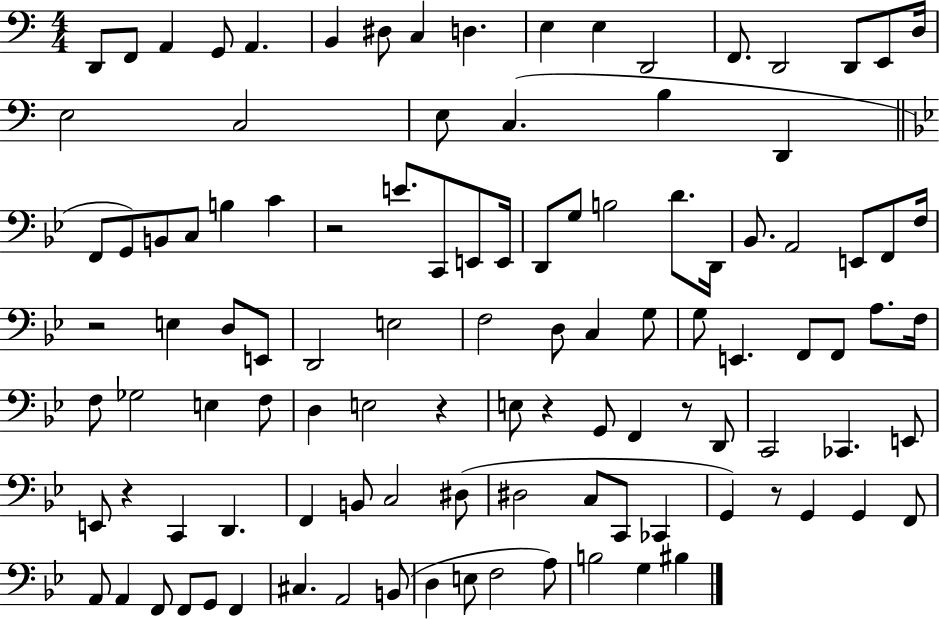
X:1
T:
M:4/4
L:1/8
K:C clef=bass
D,, F,, A,,2 G,, A,,3 | B,,2 ^D, C,2 =D,3 | E,2 E,2 D,,4 | F,,3/2 D,,4 D,, E,, D,/2 |
E,4 C,4 | E, (C,3 B,2 D,,2 ||
K:Bb clef=bass
F,, G,,) =B,, C, =B,2 C2 | z4 =E3/2 C,, =E,, =E,,/2 | D,, G, =B,4 D3/2 D,,/2 | B,,3/2 A,,4 =E,, F,, F,/2 |
z4 =E,2 D, =E,, | D,,4 =E,4 | F,4 D, C,2 G, | G, =E,,3 F,, F,, A,3/2 F,/2 |
F, _G,4 =E,2 F, | D,2 =E,4 z2 | =E, z2 G,, F,,2 z D,, | C,,4 _C,,3 =E,, |
=E,, z2 C,,2 D,,3 | F,,2 =B,, C,4 (^D, | ^D,4 C, C,, _C,,2 | G,,2) z G,,2 G,,2 F,, |
A,, A,,2 F,, F,, G,, F,,2 | ^C,3 A,,4 (=B,, | D,2 =E, F,4 A,) | =B,4 G,2 ^B,2 |]